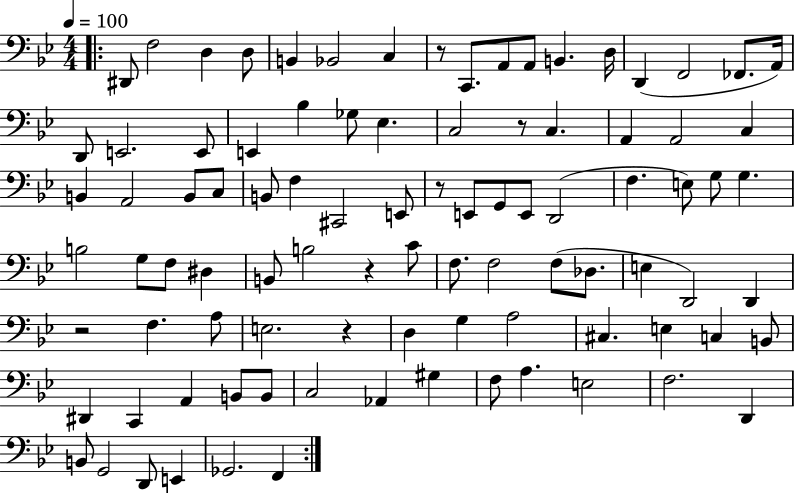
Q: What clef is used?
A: bass